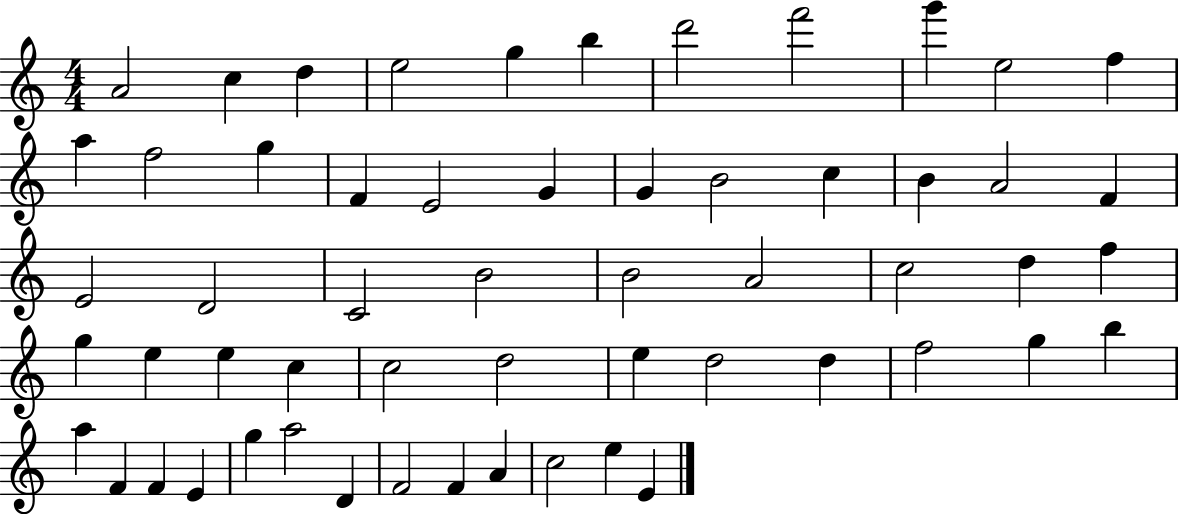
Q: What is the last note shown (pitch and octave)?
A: E4